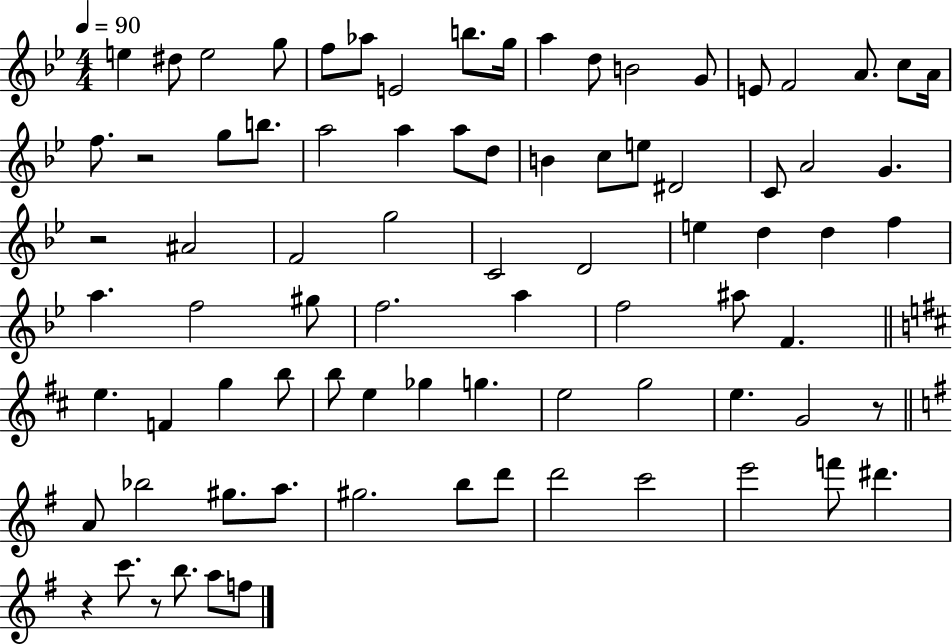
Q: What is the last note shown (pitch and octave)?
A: F5